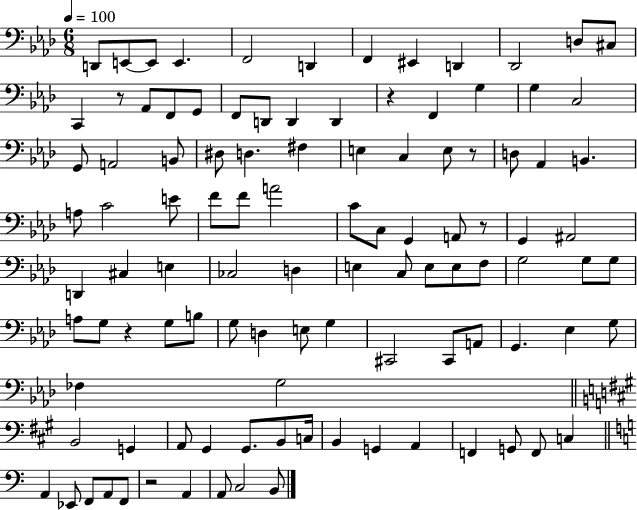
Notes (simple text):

D2/e E2/e E2/e E2/q. F2/h D2/q F2/q E#2/q D2/q Db2/h D3/e C#3/e C2/q R/e Ab2/e F2/e G2/e F2/e D2/e D2/q D2/q R/q F2/q G3/q G3/q C3/h G2/e A2/h B2/e D#3/e D3/q. F#3/q E3/q C3/q E3/e R/e D3/e Ab2/q B2/q. A3/e C4/h E4/e F4/e F4/e A4/h C4/e C3/e G2/q A2/e R/e G2/q A#2/h D2/q C#3/q E3/q Cb3/h D3/q E3/q C3/e E3/e E3/e F3/e G3/h G3/e G3/e A3/e G3/e R/q G3/e B3/e G3/e D3/q E3/e G3/q C#2/h C#2/e A2/e G2/q. Eb3/q G3/e Fb3/q G3/h B2/h G2/q A2/e G#2/q G#2/e. B2/e C3/s B2/q G2/q A2/q F2/q G2/e F2/e C3/q A2/q Eb2/e F2/e A2/e F2/e R/h A2/q A2/e C3/h B2/e